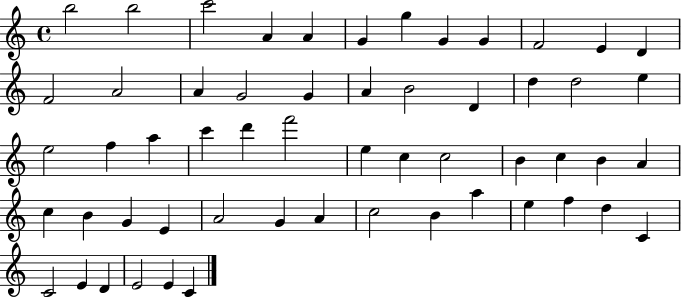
B5/h B5/h C6/h A4/q A4/q G4/q G5/q G4/q G4/q F4/h E4/q D4/q F4/h A4/h A4/q G4/h G4/q A4/q B4/h D4/q D5/q D5/h E5/q E5/h F5/q A5/q C6/q D6/q F6/h E5/q C5/q C5/h B4/q C5/q B4/q A4/q C5/q B4/q G4/q E4/q A4/h G4/q A4/q C5/h B4/q A5/q E5/q F5/q D5/q C4/q C4/h E4/q D4/q E4/h E4/q C4/q